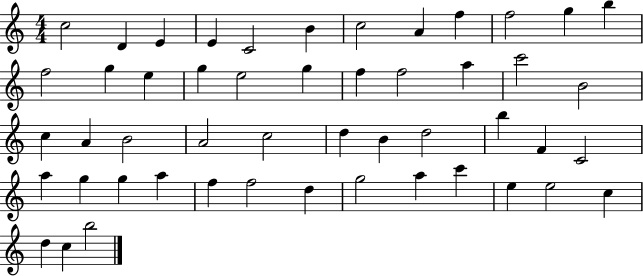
{
  \clef treble
  \numericTimeSignature
  \time 4/4
  \key c \major
  c''2 d'4 e'4 | e'4 c'2 b'4 | c''2 a'4 f''4 | f''2 g''4 b''4 | \break f''2 g''4 e''4 | g''4 e''2 g''4 | f''4 f''2 a''4 | c'''2 b'2 | \break c''4 a'4 b'2 | a'2 c''2 | d''4 b'4 d''2 | b''4 f'4 c'2 | \break a''4 g''4 g''4 a''4 | f''4 f''2 d''4 | g''2 a''4 c'''4 | e''4 e''2 c''4 | \break d''4 c''4 b''2 | \bar "|."
}